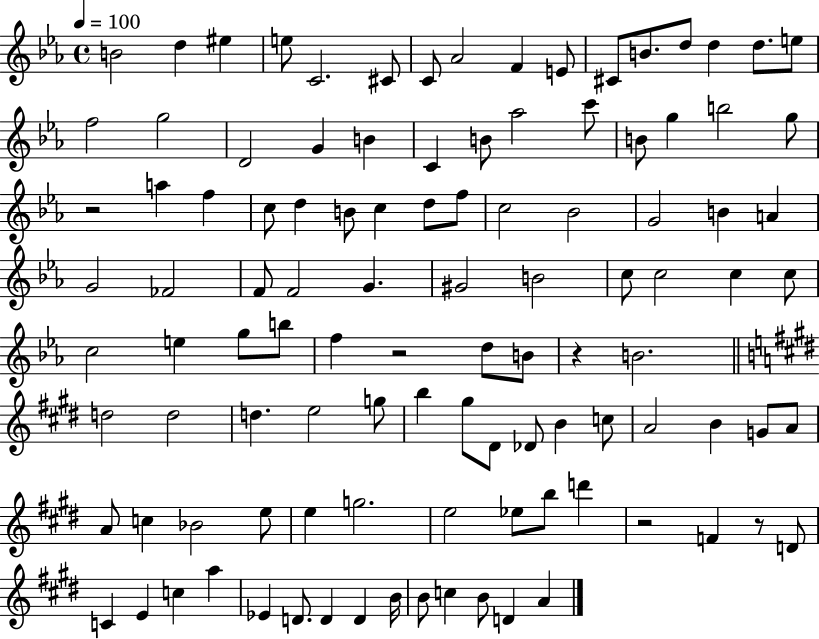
B4/h D5/q E#5/q E5/e C4/h. C#4/e C4/e Ab4/h F4/q E4/e C#4/e B4/e. D5/e D5/q D5/e. E5/e F5/h G5/h D4/h G4/q B4/q C4/q B4/e Ab5/h C6/e B4/e G5/q B5/h G5/e R/h A5/q F5/q C5/e D5/q B4/e C5/q D5/e F5/e C5/h Bb4/h G4/h B4/q A4/q G4/h Fb4/h F4/e F4/h G4/q. G#4/h B4/h C5/e C5/h C5/q C5/e C5/h E5/q G5/e B5/e F5/q R/h D5/e B4/e R/q B4/h. D5/h D5/h D5/q. E5/h G5/e B5/q G#5/e D#4/e Db4/e B4/q C5/e A4/h B4/q G4/e A4/e A4/e C5/q Bb4/h E5/e E5/q G5/h. E5/h Eb5/e B5/e D6/q R/h F4/q R/e D4/e C4/q E4/q C5/q A5/q Eb4/q D4/e. D4/q D4/q B4/s B4/e C5/q B4/e D4/q A4/q